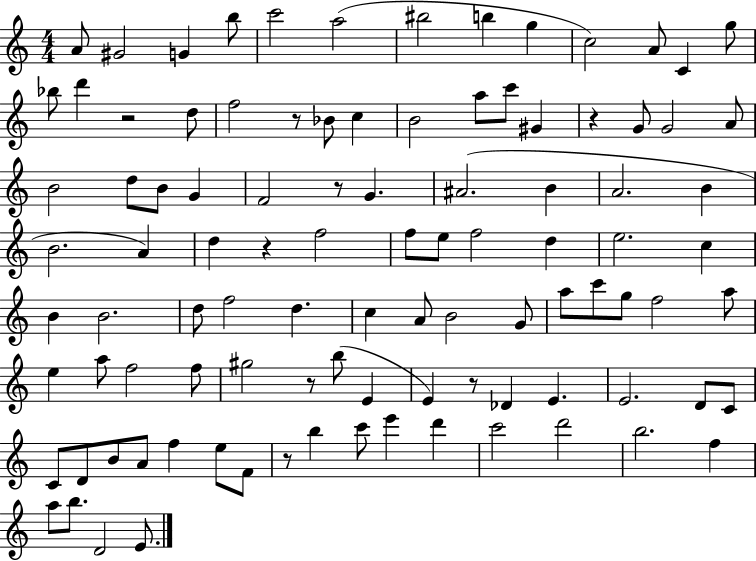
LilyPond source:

{
  \clef treble
  \numericTimeSignature
  \time 4/4
  \key c \major
  a'8 gis'2 g'4 b''8 | c'''2 a''2( | bis''2 b''4 g''4 | c''2) a'8 c'4 g''8 | \break bes''8 d'''4 r2 d''8 | f''2 r8 bes'8 c''4 | b'2 a''8 c'''8 gis'4 | r4 g'8 g'2 a'8 | \break b'2 d''8 b'8 g'4 | f'2 r8 g'4. | ais'2.( b'4 | a'2. b'4 | \break b'2. a'4) | d''4 r4 f''2 | f''8 e''8 f''2 d''4 | e''2. c''4 | \break b'4 b'2. | d''8 f''2 d''4. | c''4 a'8 b'2 g'8 | a''8 c'''8 g''8 f''2 a''8 | \break e''4 a''8 f''2 f''8 | gis''2 r8 b''8( e'4 | e'4) r8 des'4 e'4. | e'2. d'8 c'8 | \break c'8 d'8 b'8 a'8 f''4 e''8 f'8 | r8 b''4 c'''8 e'''4 d'''4 | c'''2 d'''2 | b''2. f''4 | \break a''8 b''8. d'2 e'8. | \bar "|."
}